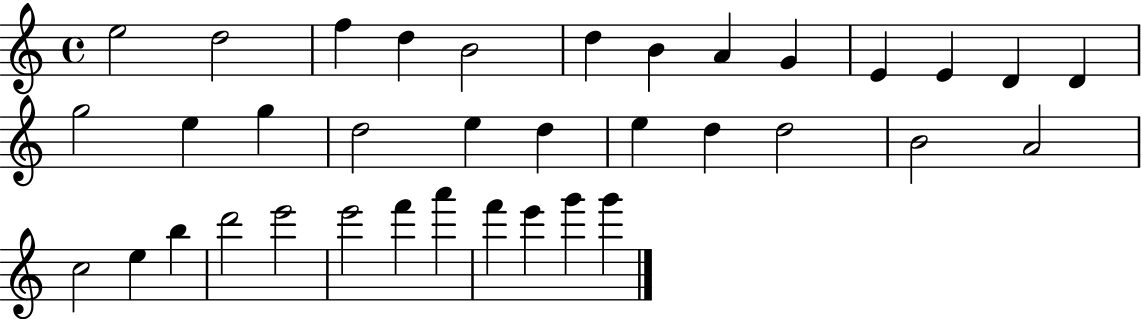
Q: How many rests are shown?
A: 0